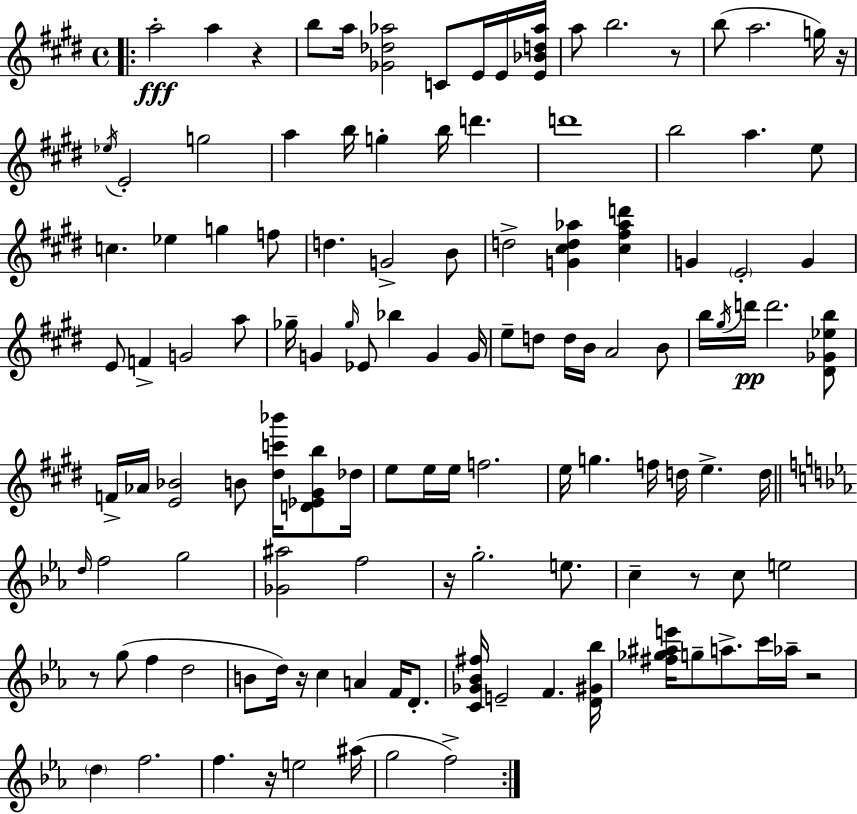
A5/h A5/q R/q B5/e A5/s [Gb4,Db5,Ab5]/h C4/e E4/s E4/s [E4,Bb4,D5,Ab5]/s A5/e B5/h. R/e B5/e A5/h. G5/s R/s {Eb5/s} E4/h G5/h A5/q B5/s G5/q B5/s D6/q. D6/w B5/h A5/q. E5/e C5/q. Eb5/q G5/q F5/e D5/q. G4/h B4/e D5/h [G4,C#5,D5,Ab5]/q [C#5,F#5,Ab5,D6]/q G4/q E4/h G4/q E4/e F4/q G4/h A5/e Gb5/s G4/q {Gb5/s} Eb4/e Bb5/q G4/q G4/s E5/e D5/e D5/s B4/s A4/h B4/e B5/s {G#5/s} D6/s D6/h. [D#4,Gb4,Eb5,B5]/e F4/s Ab4/s [E4,Bb4]/h B4/e [D#5,C6,Bb6]/s [D4,Eb4,G#4,B5]/e Db5/s E5/e E5/s E5/s F5/h. E5/s G5/q. F5/s D5/s E5/q. D5/s {D5/s} F5/h G5/h [Gb4,A#5]/h F5/h R/s G5/h. E5/e. C5/q R/e C5/e E5/h R/e G5/e F5/q D5/h B4/e D5/s R/s C5/q A4/q F4/s D4/e. [C4,Gb4,Bb4,F#5]/s E4/h F4/q. [D4,G#4,Bb5]/s [F#5,Gb5,A#5,E6]/s G5/e A5/e. C6/s Ab5/s R/h D5/q F5/h. F5/q. R/s E5/h A#5/s G5/h F5/h